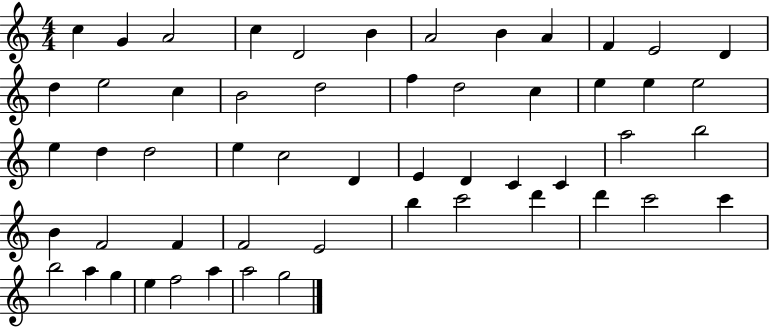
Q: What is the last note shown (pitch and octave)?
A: G5